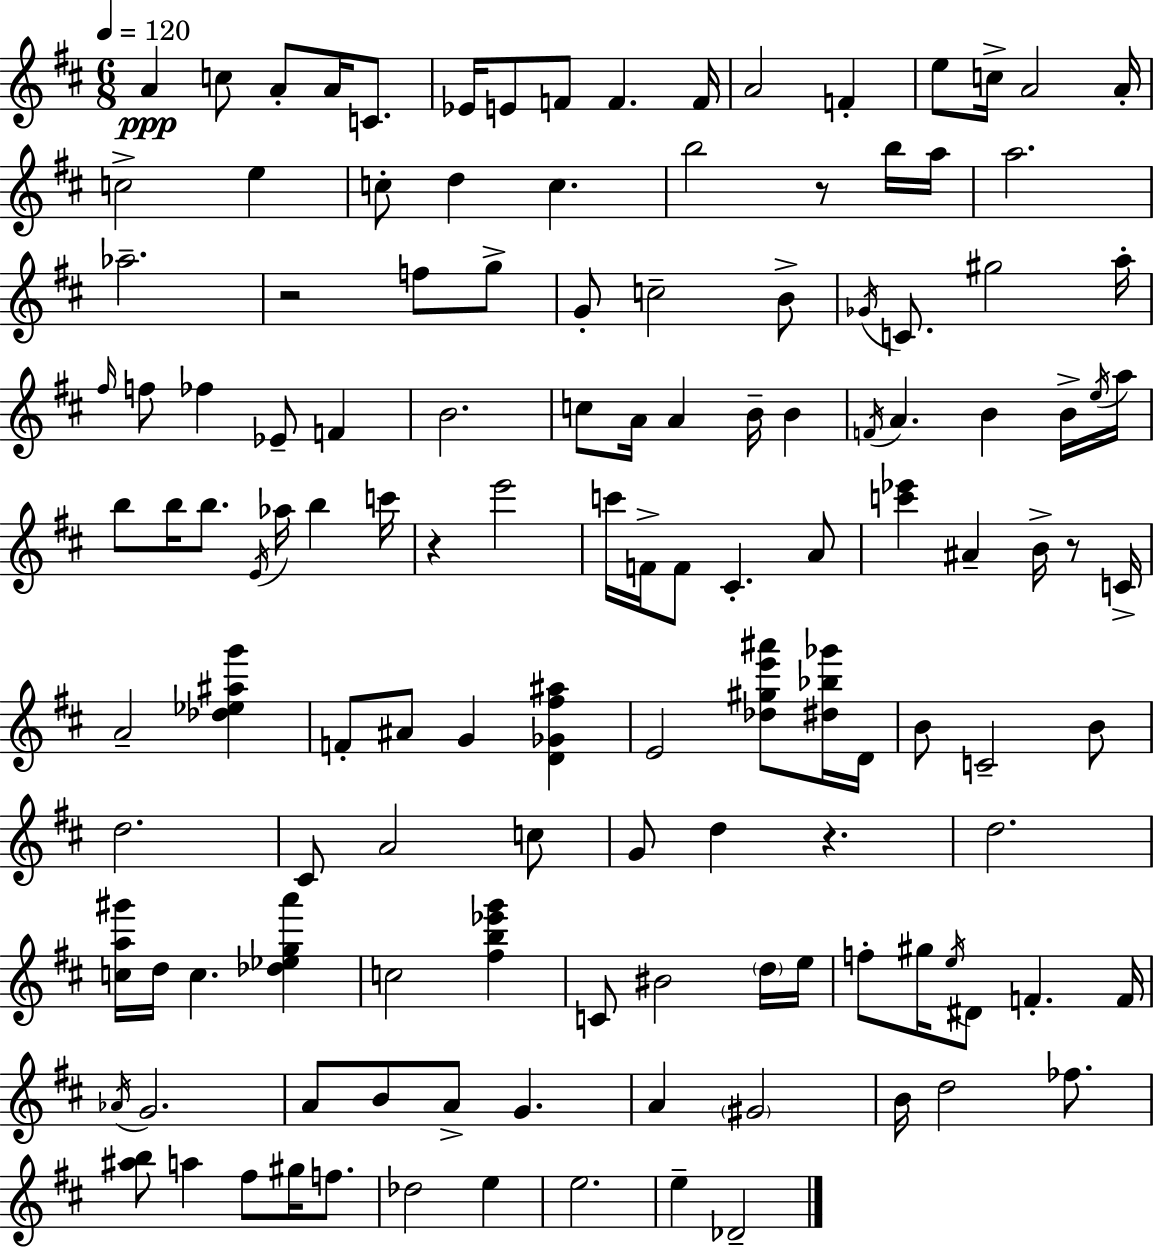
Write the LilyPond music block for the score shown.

{
  \clef treble
  \numericTimeSignature
  \time 6/8
  \key d \major
  \tempo 4 = 120
  a'4\ppp c''8 a'8-. a'16 c'8. | ees'16 e'8 f'8 f'4. f'16 | a'2 f'4-. | e''8 c''16-> a'2 a'16-. | \break c''2-> e''4 | c''8-. d''4 c''4. | b''2 r8 b''16 a''16 | a''2. | \break aes''2.-- | r2 f''8 g''8-> | g'8-. c''2-- b'8-> | \acciaccatura { ges'16 } c'8. gis''2 a''16-. | \break \grace { fis''16 } f''8 fes''4 ees'8-- f'4 | b'2. | c''8 a'16 a'4 b'16-- b'4 | \acciaccatura { f'16 } a'4. b'4 b'16-> \acciaccatura { e''16 } a''16 | \break b''8 b''16 b''8. \acciaccatura { e'16 } aes''16 b''4 c'''16 | r4 e'''2 | c'''16 f'16-> f'8 cis'4.-. a'8 | <c''' ees'''>4 ais'4-- b'16-> r8 c'16-> | \break a'2-- <des'' ees'' ais'' g'''>4 | f'8-. ais'8 g'4 <d' ges' fis'' ais''>4 | e'2 <des'' gis'' e''' ais'''>8 <dis'' bes'' ges'''>16 d'16 | b'8 c'2-- b'8 | \break d''2. | cis'8 a'2 c''8 | g'8 d''4 r4. | d''2. | \break <c'' a'' gis'''>16 d''16 c''4. <des'' ees'' g'' a'''>4 | c''2 <fis'' b'' ees''' g'''>4 | c'8 bis'2 \parenthesize d''16 e''16 | f''8-. gis''16 \acciaccatura { e''16 } dis'8 f'4.-. f'16 | \break \acciaccatura { aes'16 } g'2. | a'8 b'8 a'8-> g'4. | a'4 \parenthesize gis'2 | b'16 d''2 fes''8. | \break <ais'' b''>8 a''4 fis''8 gis''16 f''8. | des''2 e''4 | e''2. | e''4-- des'2-- | \break \bar "|."
}